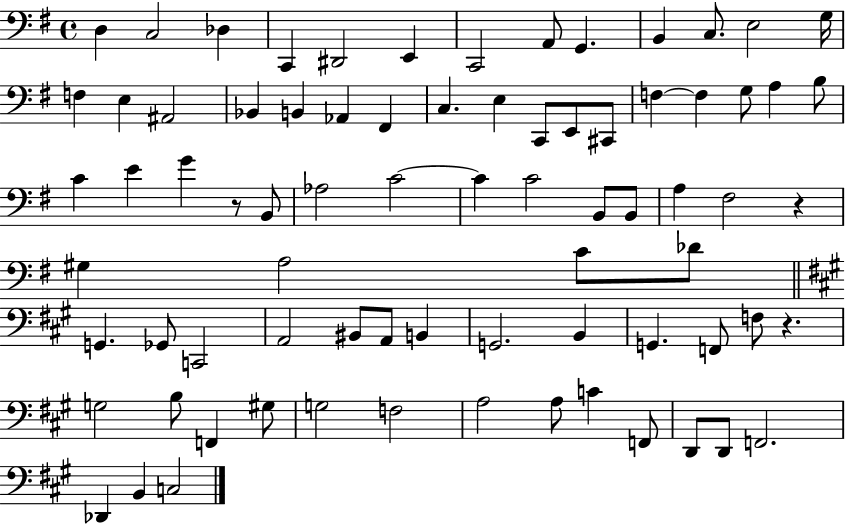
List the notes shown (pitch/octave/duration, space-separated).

D3/q C3/h Db3/q C2/q D#2/h E2/q C2/h A2/e G2/q. B2/q C3/e. E3/h G3/s F3/q E3/q A#2/h Bb2/q B2/q Ab2/q F#2/q C3/q. E3/q C2/e E2/e C#2/e F3/q F3/q G3/e A3/q B3/e C4/q E4/q G4/q R/e B2/e Ab3/h C4/h C4/q C4/h B2/e B2/e A3/q F#3/h R/q G#3/q A3/h C4/e Db4/e G2/q. Gb2/e C2/h A2/h B#2/e A2/e B2/q G2/h. B2/q G2/q. F2/e F3/e R/q. G3/h B3/e F2/q G#3/e G3/h F3/h A3/h A3/e C4/q F2/e D2/e D2/e F2/h. Db2/q B2/q C3/h